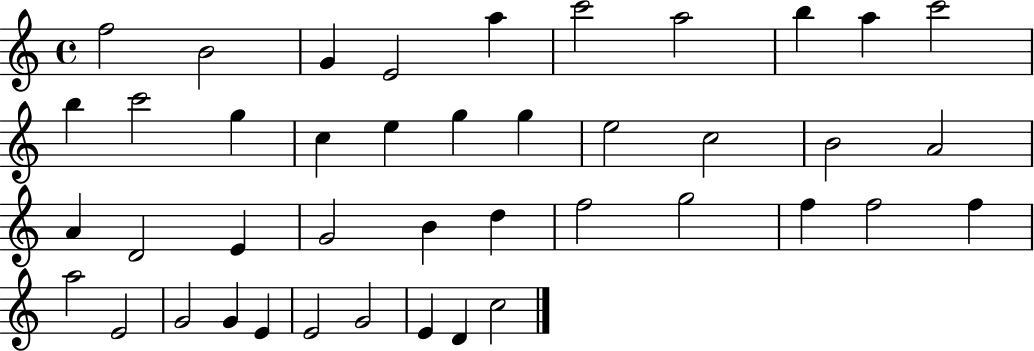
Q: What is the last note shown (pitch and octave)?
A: C5